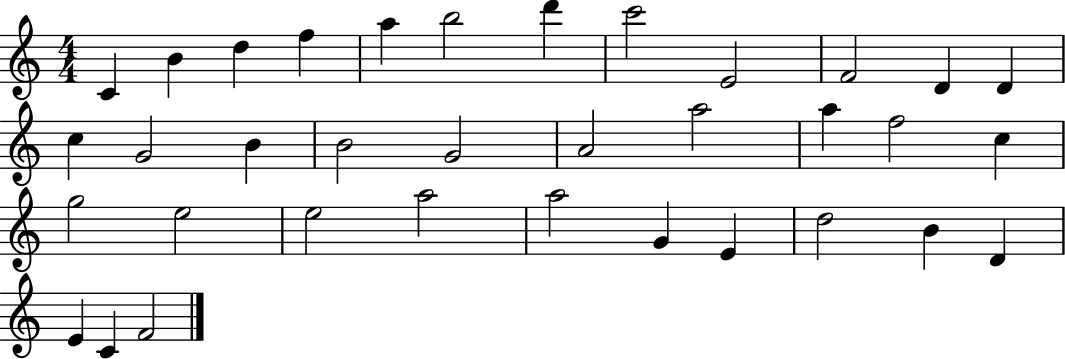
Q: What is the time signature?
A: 4/4